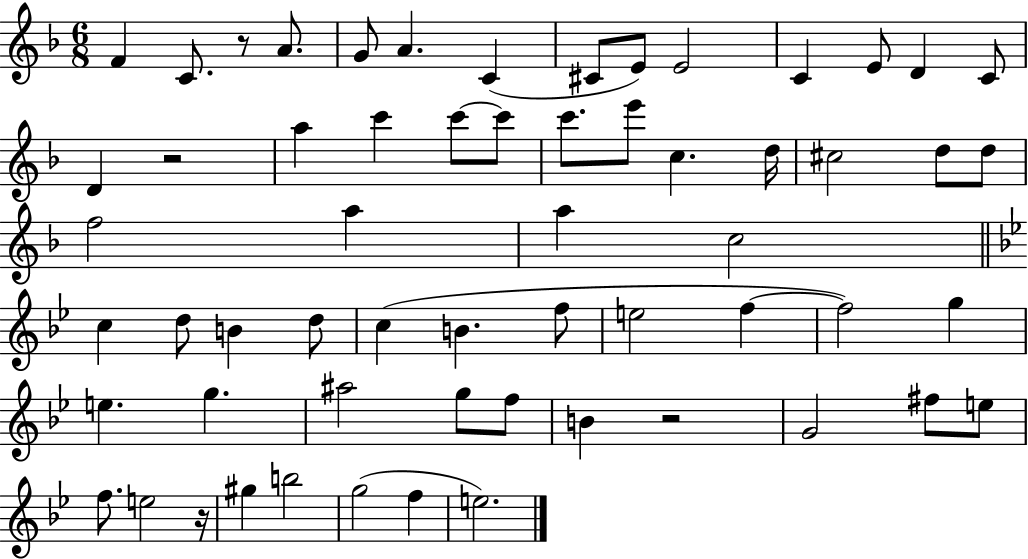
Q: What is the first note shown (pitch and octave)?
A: F4